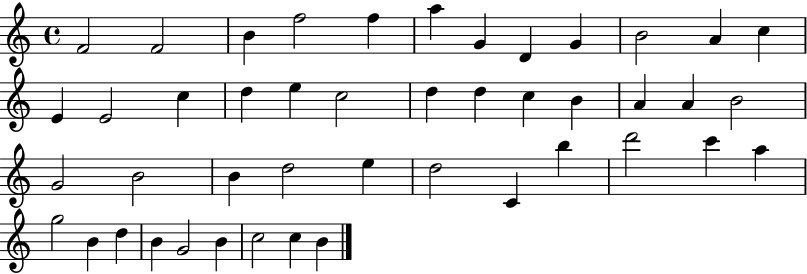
X:1
T:
M:C
L:1/8
K:C
F4 F4 | B2 f4 f2 | a2 G2 D2 G2 | B4 A2 c2 |
E2 E4 c2 | d2 e2 c4 | d2 d2 c2 B2 | A2 A2 B4 |
G4 B4 | B2 d4 e2 | d4 C2 b2 | d'4 c'2 a2 |
g4 B2 d2 | B2 G4 B2 | c4 c2 B2 |]